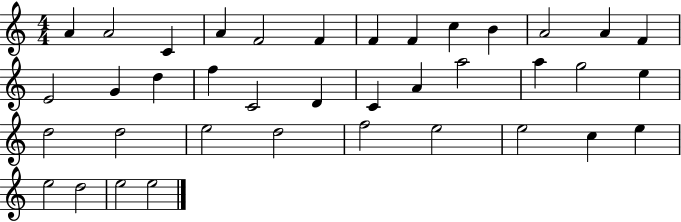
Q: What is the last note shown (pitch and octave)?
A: E5